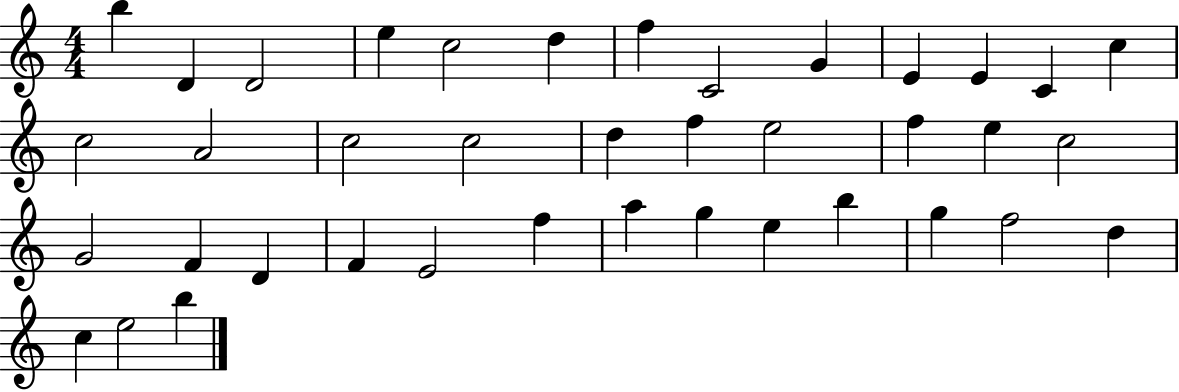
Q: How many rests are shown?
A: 0